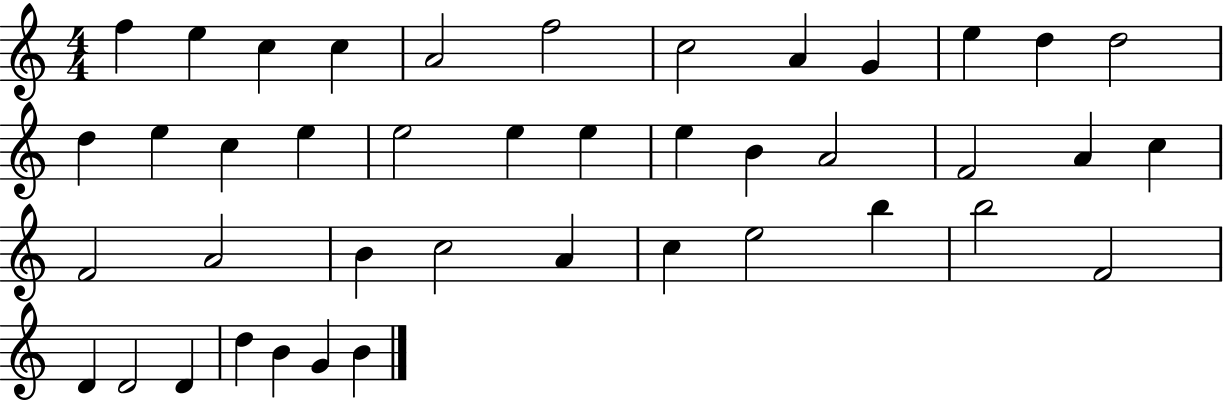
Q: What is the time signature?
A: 4/4